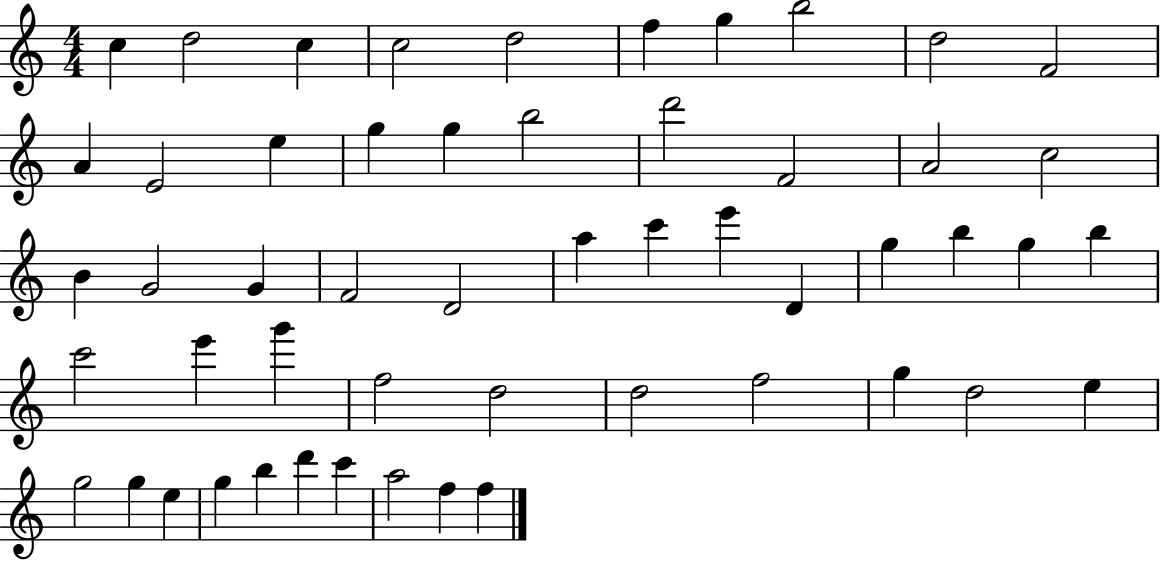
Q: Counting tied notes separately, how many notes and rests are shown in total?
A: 53